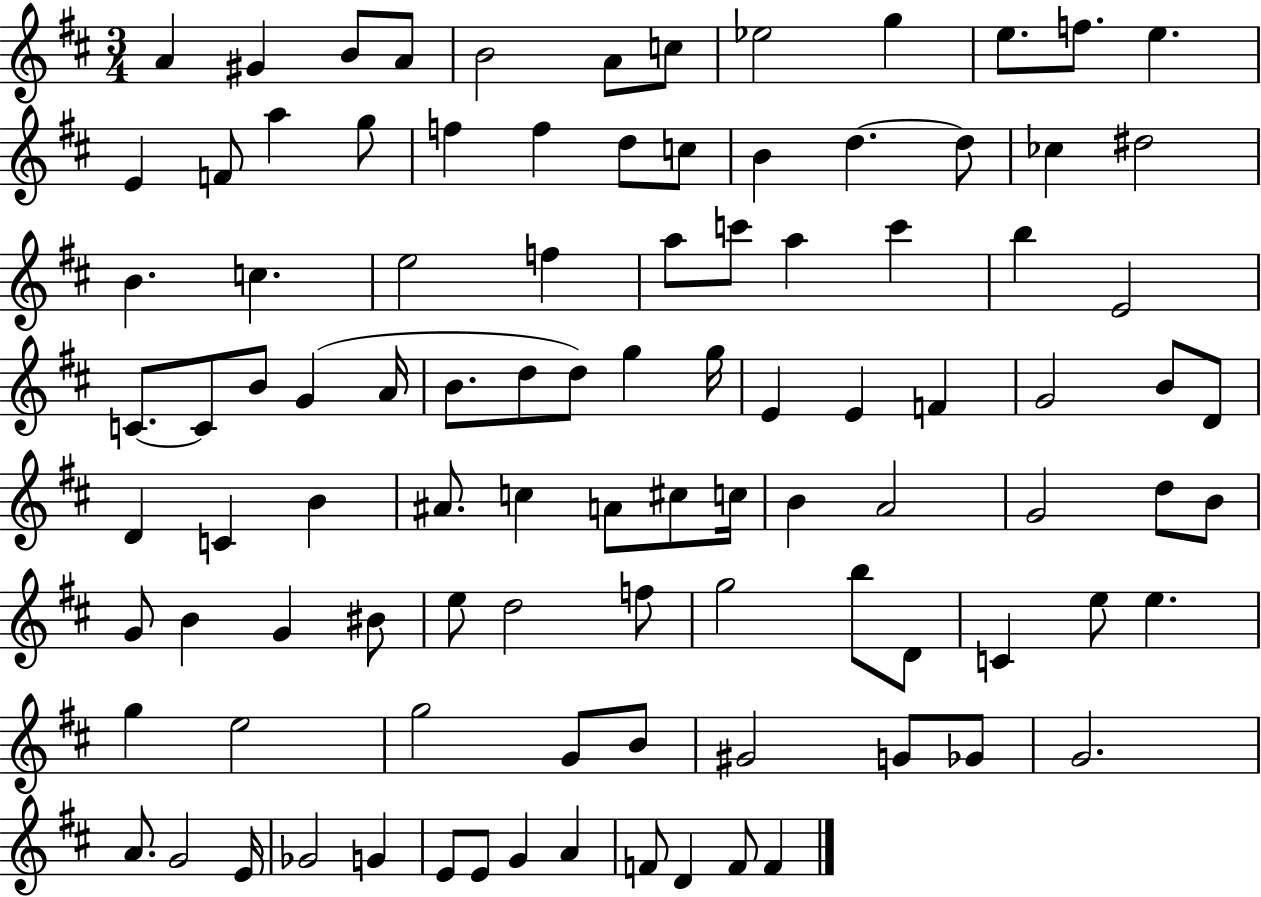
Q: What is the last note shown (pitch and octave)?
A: F4